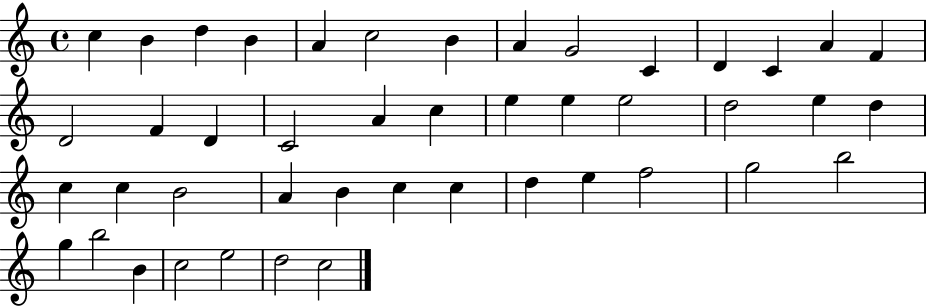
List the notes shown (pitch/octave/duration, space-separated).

C5/q B4/q D5/q B4/q A4/q C5/h B4/q A4/q G4/h C4/q D4/q C4/q A4/q F4/q D4/h F4/q D4/q C4/h A4/q C5/q E5/q E5/q E5/h D5/h E5/q D5/q C5/q C5/q B4/h A4/q B4/q C5/q C5/q D5/q E5/q F5/h G5/h B5/h G5/q B5/h B4/q C5/h E5/h D5/h C5/h